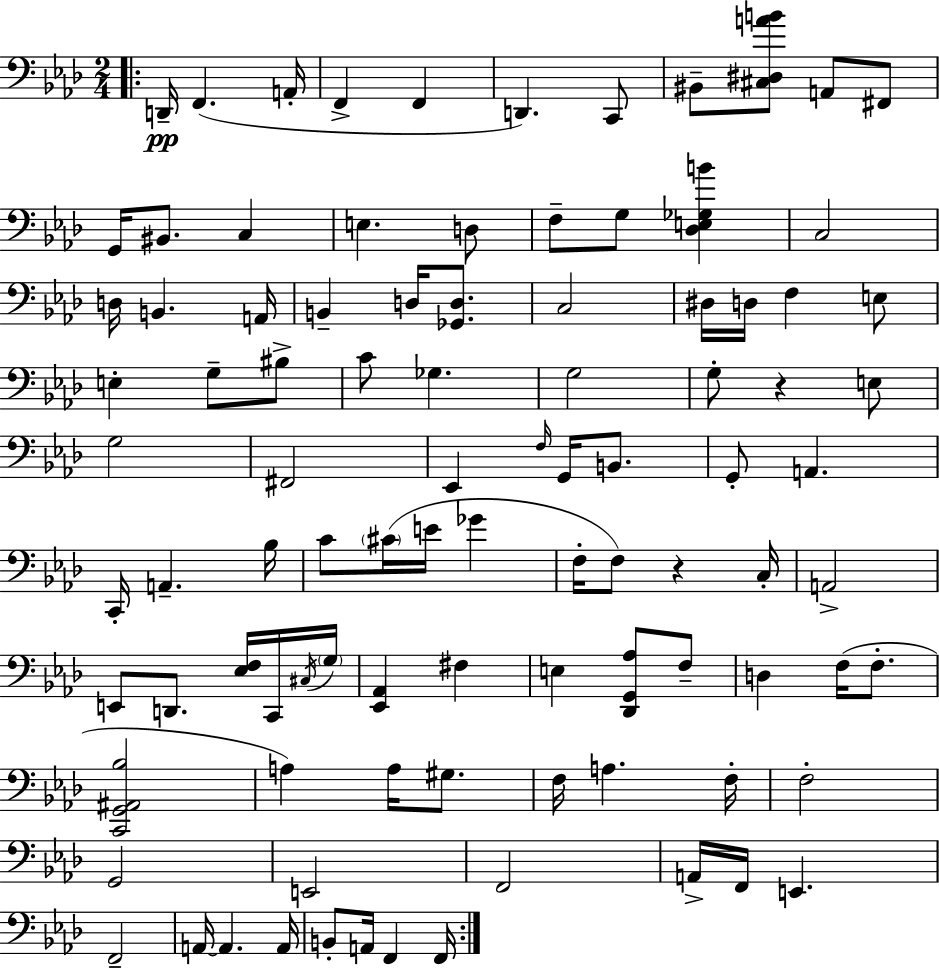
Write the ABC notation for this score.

X:1
T:
M:2/4
L:1/8
K:Ab clef=bass
|: !pp!!tenuto!=D,,/2 (F,,3 .=A,,/2 | !accent!F,,2 F,,2 | =D,,3) C,, | !tenuto!^B,, [^C,^D,=A=B] =A,, ^F,, |
G,,/2 ^B,,3/2 C,2 | =E,3 =D, | !tenuto!F, G, [D,=E,_G,=B]2 | C,4 |
=D,/2 =B,,3 =A,,/2 | !tenuto!=B,,2 =D,/2 [_G,,=D,]3/2 | C,4 | ^D,/2 =D,/2 F,2 =E, |
.=E,2 !tenuto!G, !accent!^B, | C _G,3 | G,4 | .G, z2 =E, |
G,4 | ^F,,4 | E,,2 {F,/2} G,,/2 =B,,3/2 | .G,, =A,,3 |
.C,,/2 !tenuto!=A,,3 B,/2 | C (^C/2 =E/2 _G2 | .F,/2 F,) z2 .C,/2 | !accent!=A,,4 |
=E,, =D,,3/2 [_E,F,]/2 C,,/2 {/^C,/2} G,/2 | [E,,A,,]2 ^F,2 | =E,2 [D,,G,,A,] !tenuto!F, | =D,2 (F,/2 .F,3/2 |
[C,,G,,^A,,B,]4 | =A,2) =A,/2 ^G,3/2 | F,/2 =A,3 .F,/2 | .F,4 |
G,,4 | =E,,4 | F,,4 | !accent!=A,,/2 F,,/2 =E,,3 |
!tenuto!F,,4 | =A,,/2- =A,,3 =A,,/2 | .=B,, =A,,/2 F,,2 F,,/2 :|